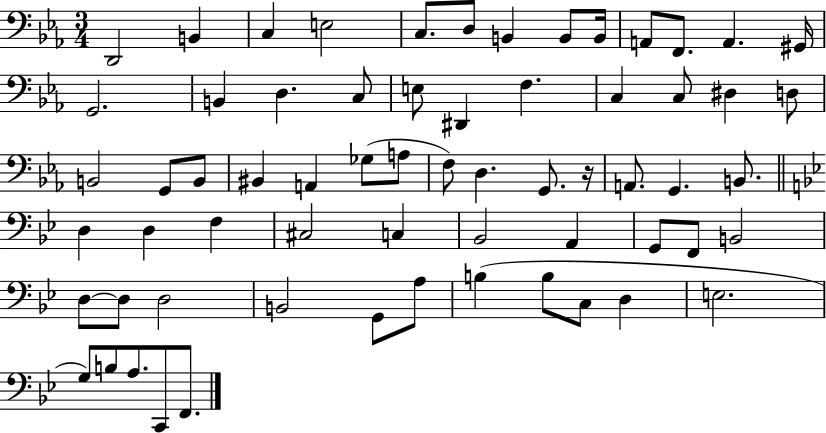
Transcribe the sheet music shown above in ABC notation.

X:1
T:
M:3/4
L:1/8
K:Eb clef=bass
D,,4 =B,,2 | C,2 =E,4 | C,3/2 D, =B,,2 =B,, =B,,/2 | =A,, F,,3/2 =A,,3 ^G,,/2 |
G,,6 | =B,,2 D,3 C, | =E, ^D,,2 F,3 | C,2 C, ^D,2 =D, |
=B,,4 G,, =B,, | ^B,,2 =A,,2 (_G, =A, | F,) D,3 G,,3/2 z/2 | =A,,3/2 G,,3 =B,,3/2 ||
K:Bb clef=bass
D,2 D,2 F,2 | ^C,4 =C,2 | B,,4 A,,2 | G,, F,, =B,,4 |
D,- D, D,4 | =B,,4 G,, A, | (=B,2 =B, C, D,2 | =E,6 |
G,) =B, A,3/2 C,, F,,3/2 |]